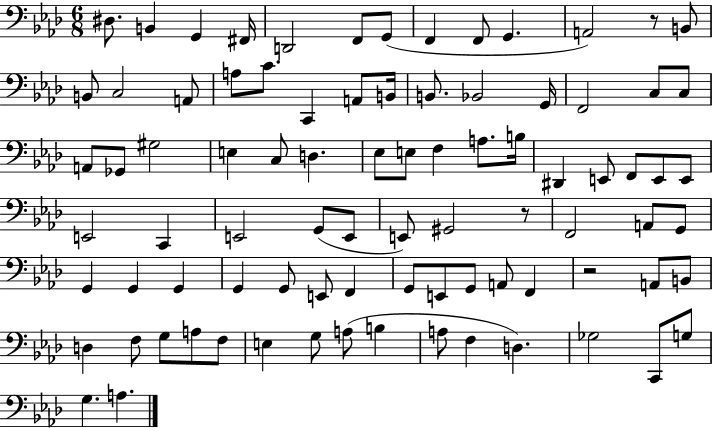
{
  \clef bass
  \numericTimeSignature
  \time 6/8
  \key aes \major
  dis8. b,4 g,4 fis,16 | d,2 f,8 g,8( | f,4 f,8 g,4. | a,2) r8 b,8 | \break b,8 c2 a,8 | a8 c'8. c,4 a,8 b,16 | b,8. bes,2 g,16 | f,2 c8 c8 | \break a,8 ges,8 gis2 | e4 c8 d4. | ees8 e8 f4 a8. b16 | dis,4 e,8 f,8 e,8 e,8 | \break e,2 c,4 | e,2 g,8( e,8 | e,8) gis,2 r8 | f,2 a,8 g,8 | \break g,4 g,4 g,4 | g,4 g,8 e,8 f,4 | g,8 e,8 g,8 a,8 f,4 | r2 a,8 b,8 | \break d4 f8 g8 a8 f8 | e4 g8 a8( b4 | a8 f4 d4.) | ges2 c,8 g8 | \break g4. a4. | \bar "|."
}